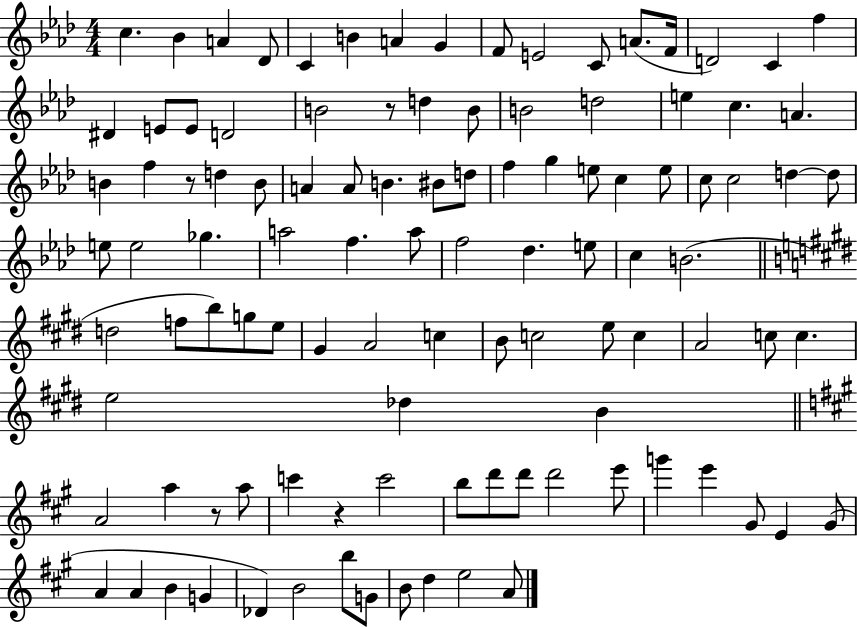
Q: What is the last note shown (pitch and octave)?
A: A4